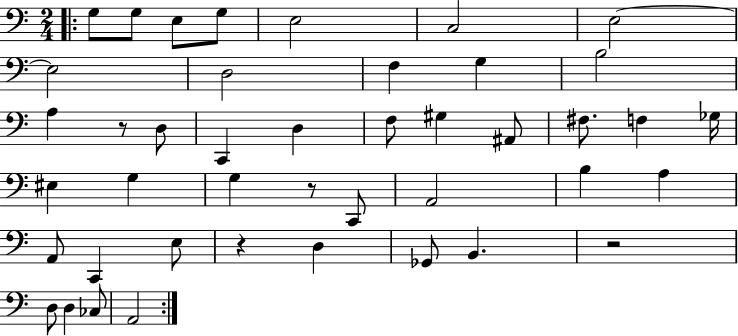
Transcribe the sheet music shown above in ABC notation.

X:1
T:
M:2/4
L:1/8
K:C clef=bass
|: G, G, E, G, | E,4 | C,4 | E,4- |
E,4 | D,4 | F,2 G,2 | B,4 |
A,2 z D, | C,,2 D,2 | F, ^G,2 ^A,, | ^F,3/2 =F,2 _G,/2 |
^E,2 G,2 | G,2 z C,, | A,,4 | B,2 A,2 |
A,, C,,2 E, | z2 D,2 | _G,, B,,3 | z4 |
D, D,2 _C, | A,,4 :|